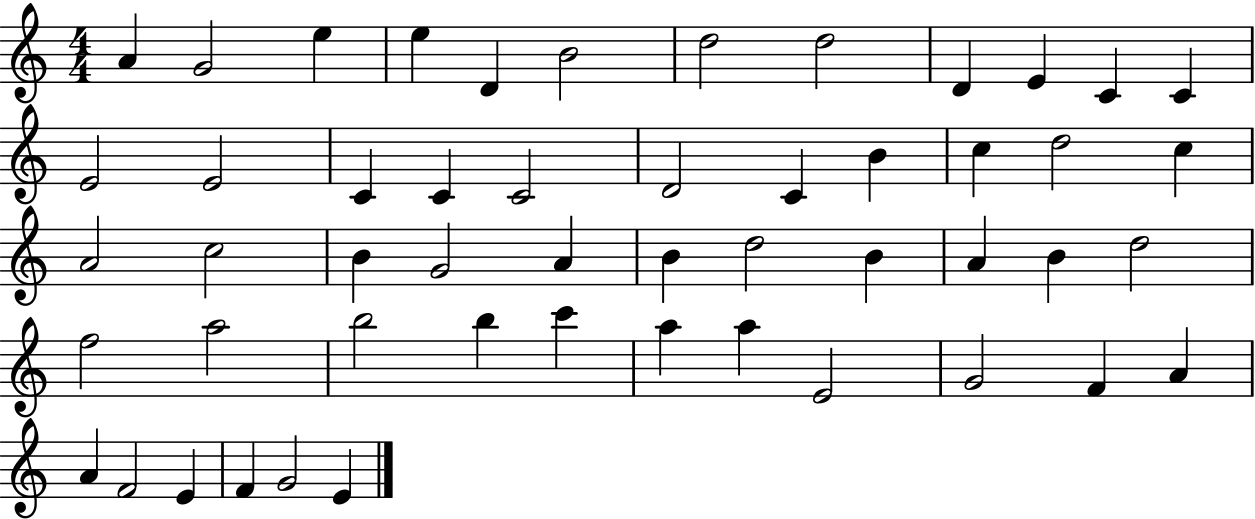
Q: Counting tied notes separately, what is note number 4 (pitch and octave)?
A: E5